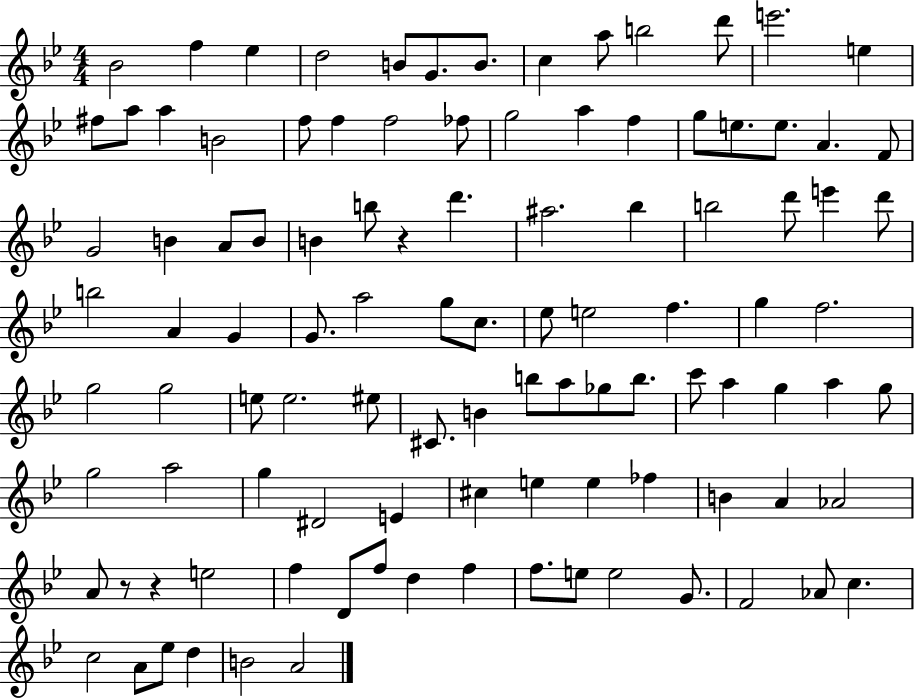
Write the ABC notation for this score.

X:1
T:
M:4/4
L:1/8
K:Bb
B4 f2 e2 | d4 =B G3/2 =B3/2 | c2 a =b4 d' | =e'6 =e2 |
^f a a2 =B4 | f f2 f4 _f | g4 a2 f2 | g =e3/2 =e3/2 A3 F |
G4 =B2 A =B | =B2 =b z2 d'3 | ^a6 b2 | =b4 d' =e'2 d' |
=b4 A2 G2 | G3/2 a4 g c3/2 | e =e4 f3 | g2 f6 |
g4 g4 | =e =e6 ^e | ^C3/2 =B2 =b a _g =b3/2 | c' a2 g2 a2 g |
g4 a4 | g2 ^D4 =E2 | ^c2 =e2 =e2 _f2 | =B2 A2 _A4 |
A z z2 =e4 | f2 D f d2 f2 | f3/2 =e =e4 G3/2 | F4 _A c3 |
c4 A e d2 | =B4 A4 |]